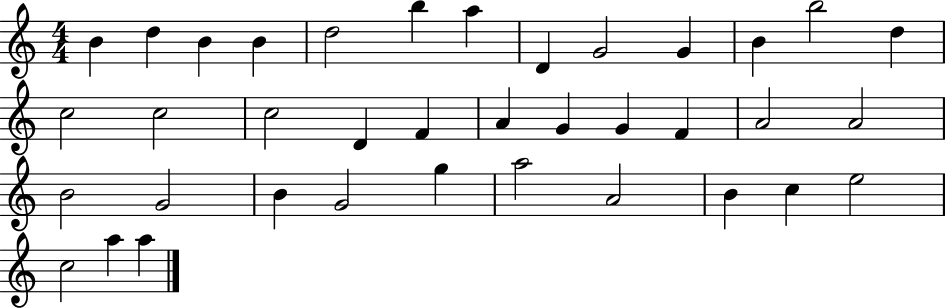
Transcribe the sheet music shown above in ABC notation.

X:1
T:
M:4/4
L:1/8
K:C
B2 d2 B2 B2 | d4 b2 a2 | D2 G4 G2 | B2 b4 d2 |
c4 c4 | c4 D2 F2 | A2 G2 G2 F2 | A4 A4 |
B4 G4 | B2 G4 g2 | a4 A4 | B2 c2 e4 |
c4 a2 a2 |]